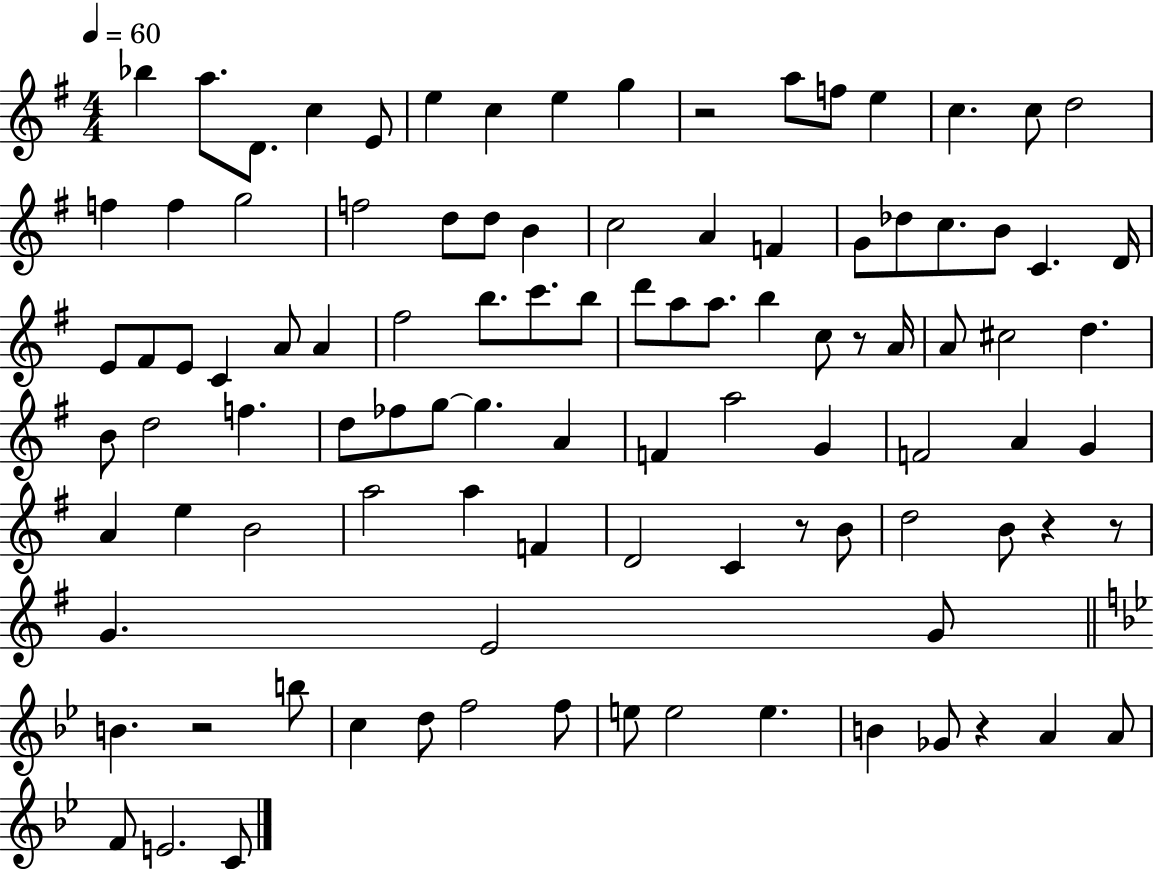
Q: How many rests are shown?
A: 7